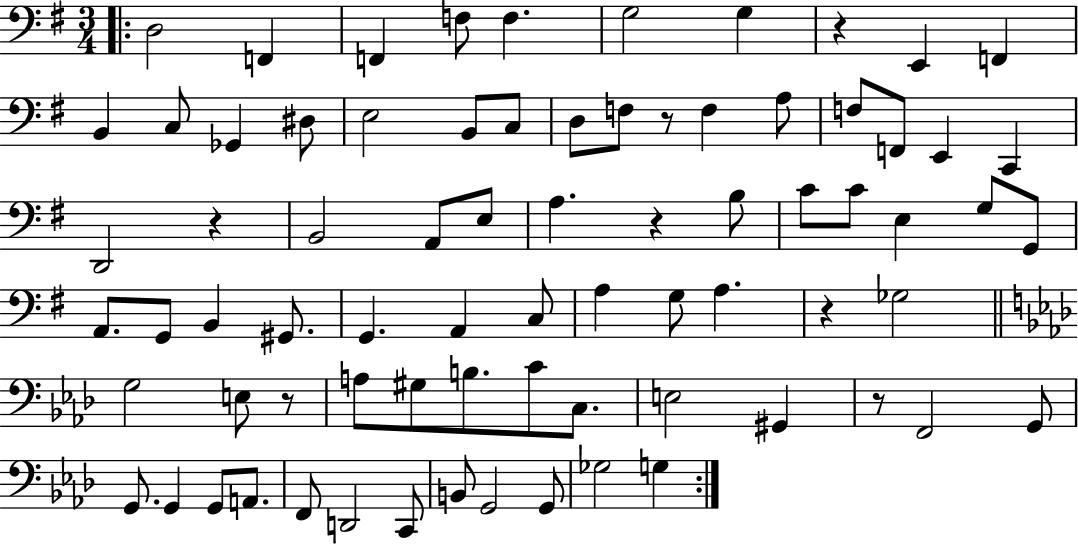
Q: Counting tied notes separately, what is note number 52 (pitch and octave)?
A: C4